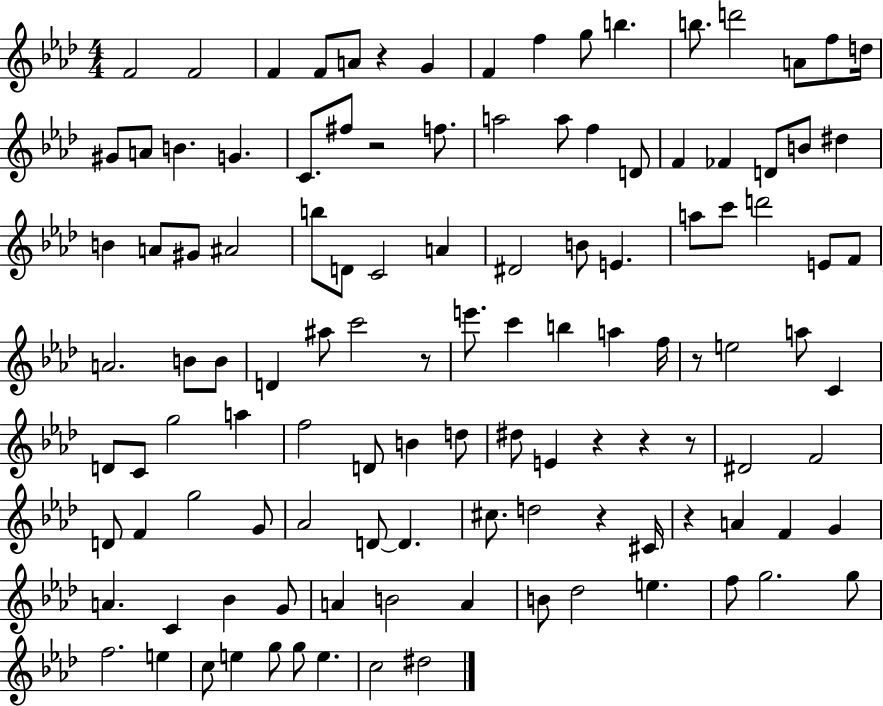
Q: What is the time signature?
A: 4/4